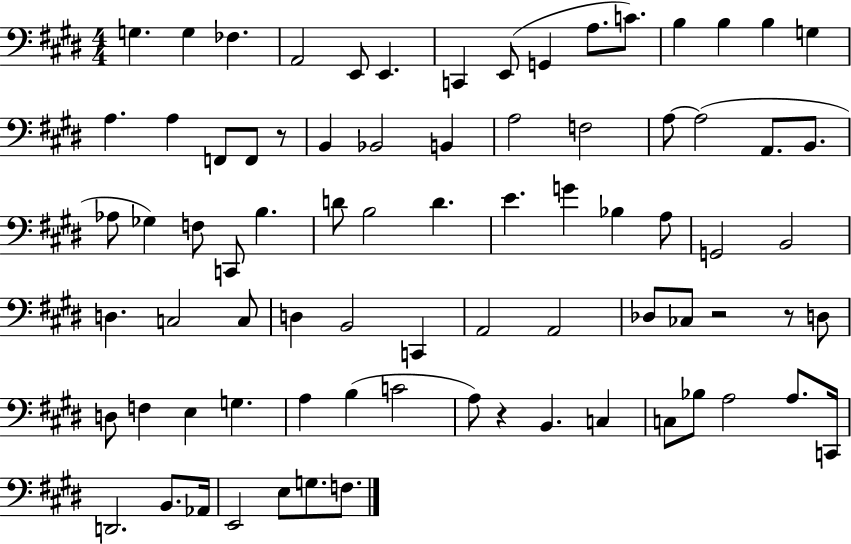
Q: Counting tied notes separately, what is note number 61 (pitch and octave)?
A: A3